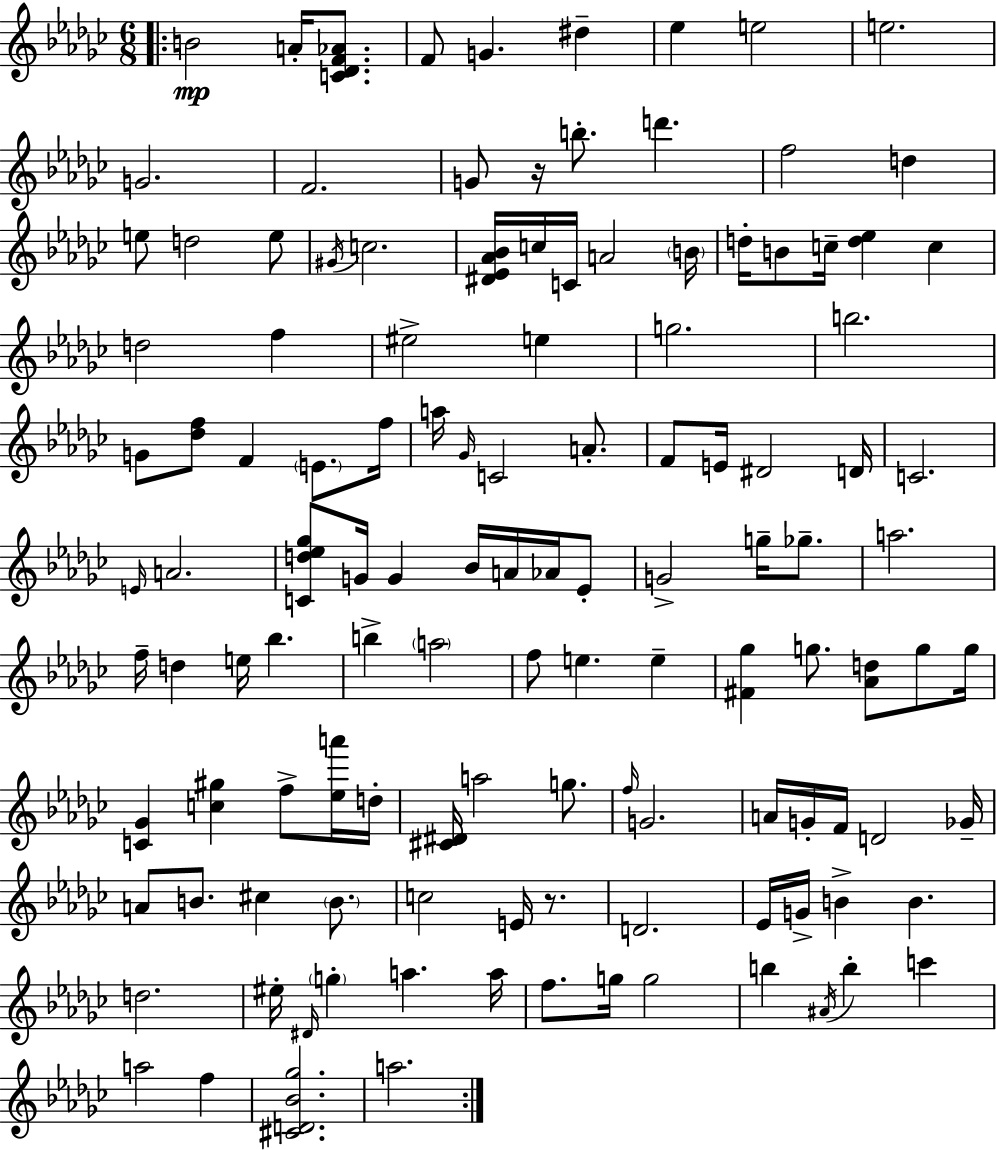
B4/h A4/s [C4,Db4,F4,Ab4]/e. F4/e G4/q. D#5/q Eb5/q E5/h E5/h. G4/h. F4/h. G4/e R/s B5/e. D6/q. F5/h D5/q E5/e D5/h E5/e {G#4/s} C5/h. [D#4,Eb4,Ab4,Bb4]/s C5/s C4/s A4/h B4/s D5/s B4/e C5/s [D5,Eb5]/q C5/q D5/h F5/q E#5/h E5/q G5/h. B5/h. G4/e [Db5,F5]/e F4/q E4/e. F5/s A5/s {Gb4/s} C4/h A4/e. F4/e E4/s D#4/h D4/s C4/h. {E4/s} A4/h. [C4,D5,Eb5,Gb5]/e G4/s G4/q Bb4/s A4/s Ab4/s Eb4/e G4/h G5/s Gb5/e. A5/h. F5/s D5/q E5/s Bb5/q. B5/q A5/h F5/e E5/q. E5/q [F#4,Gb5]/q G5/e. [Ab4,D5]/e G5/e G5/s [C4,Gb4]/q [C5,G#5]/q F5/e [Eb5,A6]/s D5/s [C#4,D#4]/s A5/h G5/e. {F5/s} G4/h. A4/s G4/s F4/s D4/h Gb4/s A4/e B4/e. C#5/q B4/e. C5/h E4/s R/e. D4/h. Eb4/s G4/s B4/q B4/q. D5/h. E#5/s {D#4/s} G5/q A5/q. A5/s F5/e. G5/s G5/h B5/q {A#4/s} B5/q C6/q A5/h F5/q [C#4,D4,Bb4,Gb5]/h. A5/h.